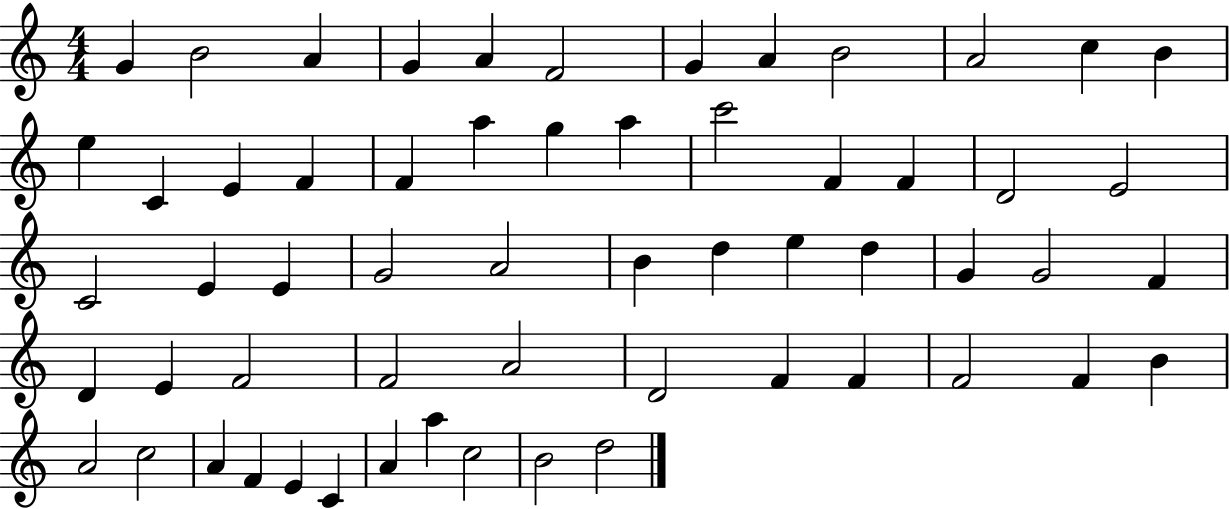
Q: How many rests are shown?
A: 0